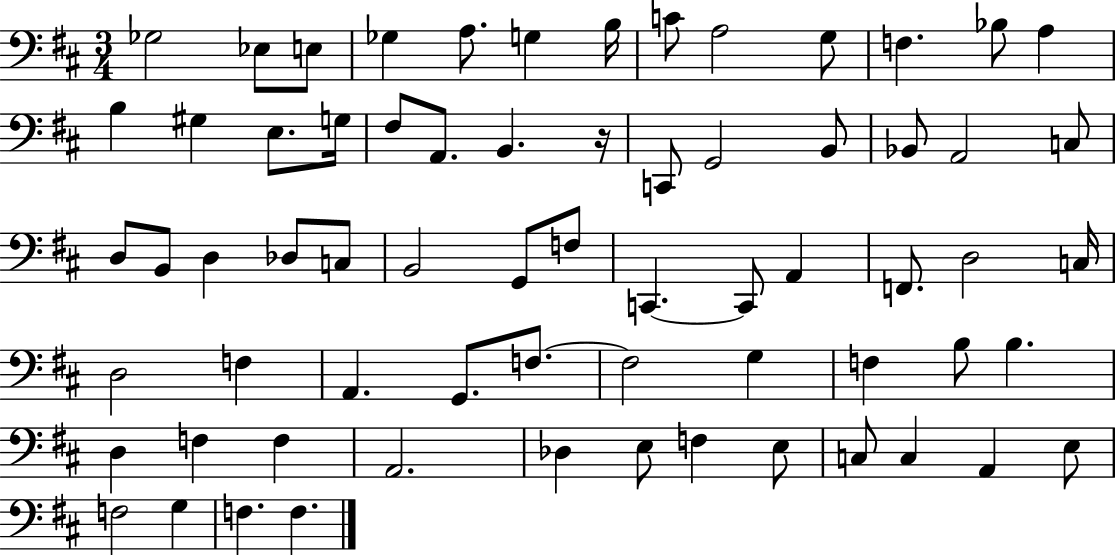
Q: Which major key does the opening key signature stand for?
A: D major